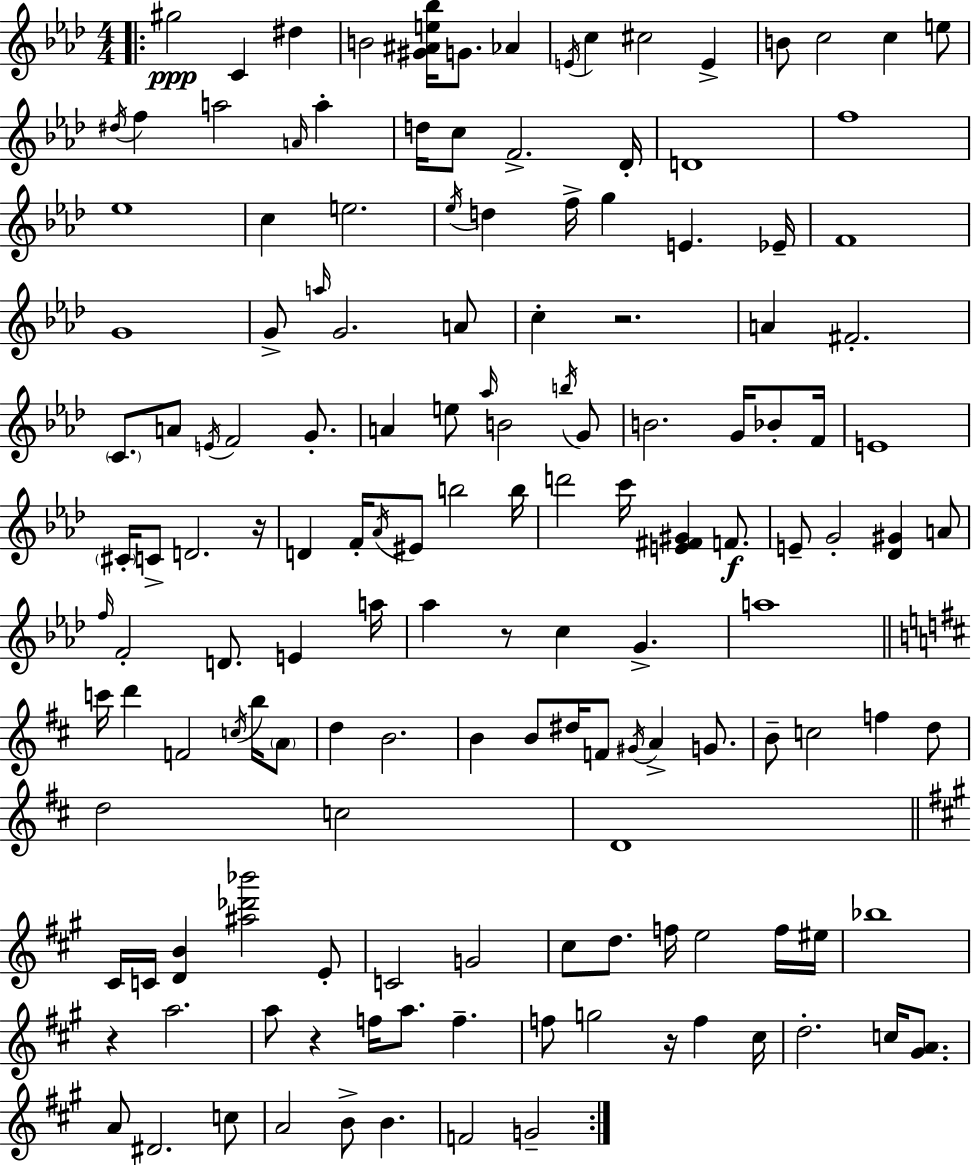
X:1
T:
M:4/4
L:1/8
K:Fm
|: !ppp!^g4 C2 ^d2 | =B4 [^G^A=e_b]/2 =G3/2 _A2 | {/=E/2} c2 ^c4 !accent!=E2 | =B c4 c2 =e |
{/^d/2} f2 =a4 {=A/2} .=a2 | =d/2 c !accent!F6 ._D/2 | =D8 | f8 |
e8 | c2 =e6 | {/e/2} =d2 !accent!f/2 g2 =E3 !tenuto!_E/2 | F8 |
G8 | !accent!G {=a/2} G6 =A | .c2 z6 | =A2 .^F6 |
C3/2 =A {/=E/2} F4 .G3/2 | =A2 =e {_a/2} =B4 {/=b/2} G | =B6 G/2 ._B F/2 | =E8 |
.^C/2 !accent!=C =D6 z/2 | =D2 .F/2 {/A/2} ^E =b4 =b/2 | =d'4 c'/2 [=E^F^G]2 !f!=F3/2 | !tenuto!=E .G4 [D^G]2 =A |
{f/2} .F4 =D3/2 =E2 =a/2 | a2 z c2 !accent!G3 | =a8 ||
K:D
=c'/2 d'2 =F4 {/=c/2} b/2 A | d2 B6 | B2 B ^d/2 =F {/^G/2} !accent!A2 =G3/2 | !tenuto!B =c4 =f2 d |
d4 =c4 | D8 ||
K:A
C/2 =C/2 [DB]2 [^a_d'_b']4 .E | =C4 =G4 | c d3/2 =f/2 e4 =f/2 ^e/2 | _b8 |
z2 a6 | a z2 =f/2 a3/2 !tenuto!=f3 | =f =g4 z/2 =f2 c/2 | .d6 =c/2 [GA]3/2 |
A ^D6 =c | A4 !accent!B B3 | =F4 !tenuto!=G4 :|